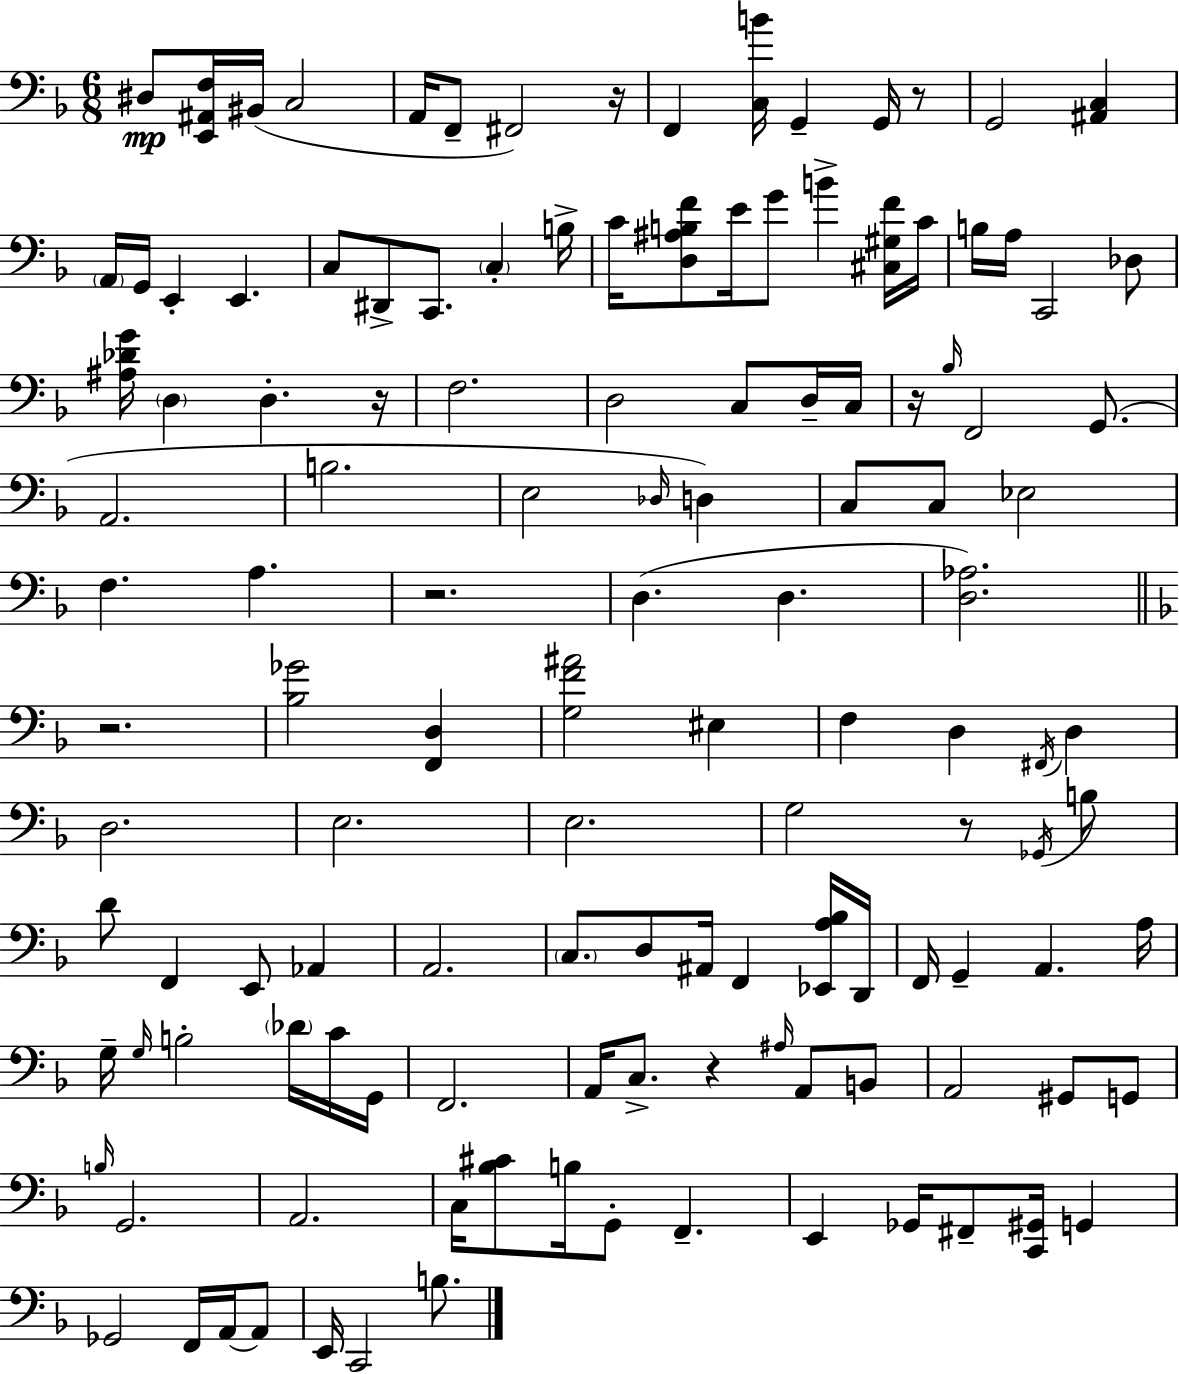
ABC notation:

X:1
T:
M:6/8
L:1/8
K:F clef=bass
!mp!^D, [E,,^A,,F,]/2 (^B,,/2 C,4 | A,,/2 !tenuto!F,, ^F,,4) z/2 | F,,2 [C,=B]/2 !tenuto!G,,2 G,,/2 z | G,,4 [^A,,C,]2 |
A,,/2 G,,/2 .E,,2 E,,3 | C, !accent!^D,, C,,3/2 .C,2 !accent!=B,/2 | C/2 [D,^A,=B,F] E/2 G !accent!=B2 [^C,^G,F]/2 =C/2 | =B,/2 A,/2 C,,4 _D, |
[^A,_DG]/2 =D,2 .=D,3 z/2 | F,6 | D,4 C, !tenuto!D,/2 C,/2 | z/2 {B,/2} F,,4 (G,,3/2 |
A,,6 | =B,6 | E,4 {_D,/2} =D,2) | C, C, _E,4 |
F,3 A,3 | z6 | (D,3 D,3 | [D,_A,]6) ||
K:F clef=bass
z6 | [B,_G]4 [F,,D,]2 | [G,F^A]4 ^E,2 | F,2 D,2 {/^F,,/2} D,2 |
D,6 | E,6 | E,6 | G,4 z {/_G,,/2} =B, |
D F,,2 E,, _A,,2 | A,,6 | C,3/2 D, ^A,,/2 F,,2 [_E,,=A,B,]/2 D,,/2 | F,,/2 !tenuto!G,,2 A,,3 A,/2 |
!tenuto!G,/2 {G,/2} .=B,4 _D/2 C/2 G,,/2 | F,,6 | A,,/2 !accent!C,3/2 z2 {^A,/2} =A,, =B,, | A,,4 ^G,, =G,, |
{=B,/2} G,,6 | A,,6 | C,/2 [B,^C] =B,/2 .G,, !tenuto!F,,3 | E,,2 _G,,/2 !tenuto!^F,, [C,,^G,,]/2 =G,,2 |
_G,,4 F,,/2 A,,/2- A,, | E,,/2 C,,4 =B,3/2 |]